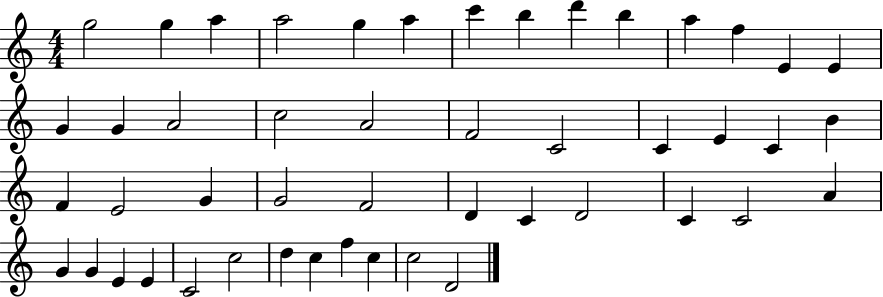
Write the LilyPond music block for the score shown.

{
  \clef treble
  \numericTimeSignature
  \time 4/4
  \key c \major
  g''2 g''4 a''4 | a''2 g''4 a''4 | c'''4 b''4 d'''4 b''4 | a''4 f''4 e'4 e'4 | \break g'4 g'4 a'2 | c''2 a'2 | f'2 c'2 | c'4 e'4 c'4 b'4 | \break f'4 e'2 g'4 | g'2 f'2 | d'4 c'4 d'2 | c'4 c'2 a'4 | \break g'4 g'4 e'4 e'4 | c'2 c''2 | d''4 c''4 f''4 c''4 | c''2 d'2 | \break \bar "|."
}